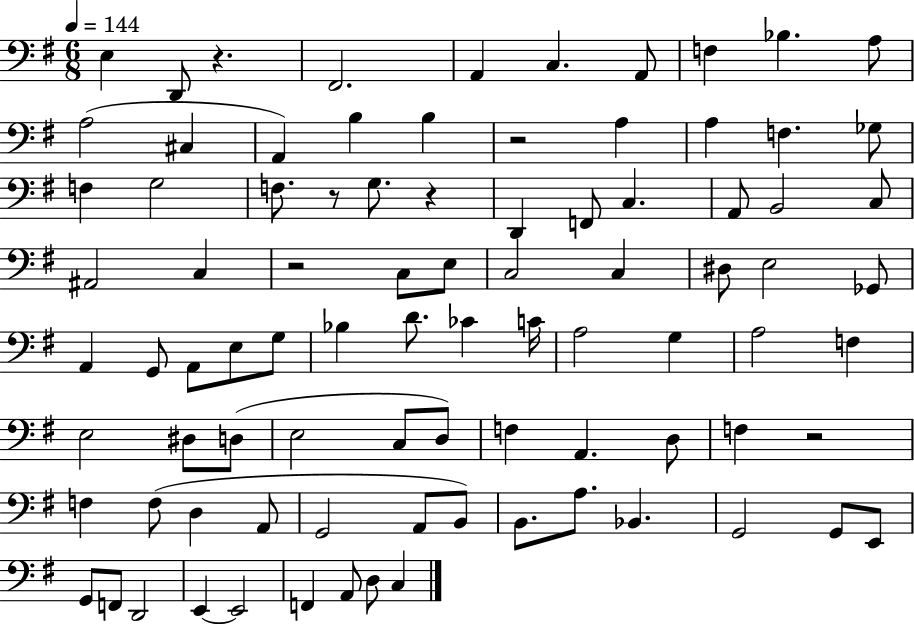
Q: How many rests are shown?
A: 6